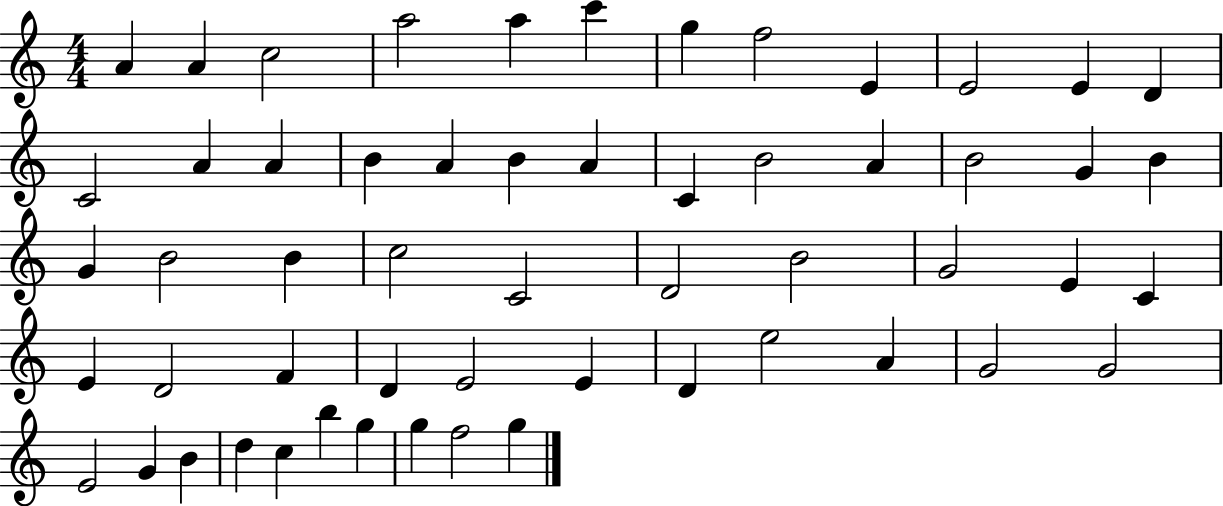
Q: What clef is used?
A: treble